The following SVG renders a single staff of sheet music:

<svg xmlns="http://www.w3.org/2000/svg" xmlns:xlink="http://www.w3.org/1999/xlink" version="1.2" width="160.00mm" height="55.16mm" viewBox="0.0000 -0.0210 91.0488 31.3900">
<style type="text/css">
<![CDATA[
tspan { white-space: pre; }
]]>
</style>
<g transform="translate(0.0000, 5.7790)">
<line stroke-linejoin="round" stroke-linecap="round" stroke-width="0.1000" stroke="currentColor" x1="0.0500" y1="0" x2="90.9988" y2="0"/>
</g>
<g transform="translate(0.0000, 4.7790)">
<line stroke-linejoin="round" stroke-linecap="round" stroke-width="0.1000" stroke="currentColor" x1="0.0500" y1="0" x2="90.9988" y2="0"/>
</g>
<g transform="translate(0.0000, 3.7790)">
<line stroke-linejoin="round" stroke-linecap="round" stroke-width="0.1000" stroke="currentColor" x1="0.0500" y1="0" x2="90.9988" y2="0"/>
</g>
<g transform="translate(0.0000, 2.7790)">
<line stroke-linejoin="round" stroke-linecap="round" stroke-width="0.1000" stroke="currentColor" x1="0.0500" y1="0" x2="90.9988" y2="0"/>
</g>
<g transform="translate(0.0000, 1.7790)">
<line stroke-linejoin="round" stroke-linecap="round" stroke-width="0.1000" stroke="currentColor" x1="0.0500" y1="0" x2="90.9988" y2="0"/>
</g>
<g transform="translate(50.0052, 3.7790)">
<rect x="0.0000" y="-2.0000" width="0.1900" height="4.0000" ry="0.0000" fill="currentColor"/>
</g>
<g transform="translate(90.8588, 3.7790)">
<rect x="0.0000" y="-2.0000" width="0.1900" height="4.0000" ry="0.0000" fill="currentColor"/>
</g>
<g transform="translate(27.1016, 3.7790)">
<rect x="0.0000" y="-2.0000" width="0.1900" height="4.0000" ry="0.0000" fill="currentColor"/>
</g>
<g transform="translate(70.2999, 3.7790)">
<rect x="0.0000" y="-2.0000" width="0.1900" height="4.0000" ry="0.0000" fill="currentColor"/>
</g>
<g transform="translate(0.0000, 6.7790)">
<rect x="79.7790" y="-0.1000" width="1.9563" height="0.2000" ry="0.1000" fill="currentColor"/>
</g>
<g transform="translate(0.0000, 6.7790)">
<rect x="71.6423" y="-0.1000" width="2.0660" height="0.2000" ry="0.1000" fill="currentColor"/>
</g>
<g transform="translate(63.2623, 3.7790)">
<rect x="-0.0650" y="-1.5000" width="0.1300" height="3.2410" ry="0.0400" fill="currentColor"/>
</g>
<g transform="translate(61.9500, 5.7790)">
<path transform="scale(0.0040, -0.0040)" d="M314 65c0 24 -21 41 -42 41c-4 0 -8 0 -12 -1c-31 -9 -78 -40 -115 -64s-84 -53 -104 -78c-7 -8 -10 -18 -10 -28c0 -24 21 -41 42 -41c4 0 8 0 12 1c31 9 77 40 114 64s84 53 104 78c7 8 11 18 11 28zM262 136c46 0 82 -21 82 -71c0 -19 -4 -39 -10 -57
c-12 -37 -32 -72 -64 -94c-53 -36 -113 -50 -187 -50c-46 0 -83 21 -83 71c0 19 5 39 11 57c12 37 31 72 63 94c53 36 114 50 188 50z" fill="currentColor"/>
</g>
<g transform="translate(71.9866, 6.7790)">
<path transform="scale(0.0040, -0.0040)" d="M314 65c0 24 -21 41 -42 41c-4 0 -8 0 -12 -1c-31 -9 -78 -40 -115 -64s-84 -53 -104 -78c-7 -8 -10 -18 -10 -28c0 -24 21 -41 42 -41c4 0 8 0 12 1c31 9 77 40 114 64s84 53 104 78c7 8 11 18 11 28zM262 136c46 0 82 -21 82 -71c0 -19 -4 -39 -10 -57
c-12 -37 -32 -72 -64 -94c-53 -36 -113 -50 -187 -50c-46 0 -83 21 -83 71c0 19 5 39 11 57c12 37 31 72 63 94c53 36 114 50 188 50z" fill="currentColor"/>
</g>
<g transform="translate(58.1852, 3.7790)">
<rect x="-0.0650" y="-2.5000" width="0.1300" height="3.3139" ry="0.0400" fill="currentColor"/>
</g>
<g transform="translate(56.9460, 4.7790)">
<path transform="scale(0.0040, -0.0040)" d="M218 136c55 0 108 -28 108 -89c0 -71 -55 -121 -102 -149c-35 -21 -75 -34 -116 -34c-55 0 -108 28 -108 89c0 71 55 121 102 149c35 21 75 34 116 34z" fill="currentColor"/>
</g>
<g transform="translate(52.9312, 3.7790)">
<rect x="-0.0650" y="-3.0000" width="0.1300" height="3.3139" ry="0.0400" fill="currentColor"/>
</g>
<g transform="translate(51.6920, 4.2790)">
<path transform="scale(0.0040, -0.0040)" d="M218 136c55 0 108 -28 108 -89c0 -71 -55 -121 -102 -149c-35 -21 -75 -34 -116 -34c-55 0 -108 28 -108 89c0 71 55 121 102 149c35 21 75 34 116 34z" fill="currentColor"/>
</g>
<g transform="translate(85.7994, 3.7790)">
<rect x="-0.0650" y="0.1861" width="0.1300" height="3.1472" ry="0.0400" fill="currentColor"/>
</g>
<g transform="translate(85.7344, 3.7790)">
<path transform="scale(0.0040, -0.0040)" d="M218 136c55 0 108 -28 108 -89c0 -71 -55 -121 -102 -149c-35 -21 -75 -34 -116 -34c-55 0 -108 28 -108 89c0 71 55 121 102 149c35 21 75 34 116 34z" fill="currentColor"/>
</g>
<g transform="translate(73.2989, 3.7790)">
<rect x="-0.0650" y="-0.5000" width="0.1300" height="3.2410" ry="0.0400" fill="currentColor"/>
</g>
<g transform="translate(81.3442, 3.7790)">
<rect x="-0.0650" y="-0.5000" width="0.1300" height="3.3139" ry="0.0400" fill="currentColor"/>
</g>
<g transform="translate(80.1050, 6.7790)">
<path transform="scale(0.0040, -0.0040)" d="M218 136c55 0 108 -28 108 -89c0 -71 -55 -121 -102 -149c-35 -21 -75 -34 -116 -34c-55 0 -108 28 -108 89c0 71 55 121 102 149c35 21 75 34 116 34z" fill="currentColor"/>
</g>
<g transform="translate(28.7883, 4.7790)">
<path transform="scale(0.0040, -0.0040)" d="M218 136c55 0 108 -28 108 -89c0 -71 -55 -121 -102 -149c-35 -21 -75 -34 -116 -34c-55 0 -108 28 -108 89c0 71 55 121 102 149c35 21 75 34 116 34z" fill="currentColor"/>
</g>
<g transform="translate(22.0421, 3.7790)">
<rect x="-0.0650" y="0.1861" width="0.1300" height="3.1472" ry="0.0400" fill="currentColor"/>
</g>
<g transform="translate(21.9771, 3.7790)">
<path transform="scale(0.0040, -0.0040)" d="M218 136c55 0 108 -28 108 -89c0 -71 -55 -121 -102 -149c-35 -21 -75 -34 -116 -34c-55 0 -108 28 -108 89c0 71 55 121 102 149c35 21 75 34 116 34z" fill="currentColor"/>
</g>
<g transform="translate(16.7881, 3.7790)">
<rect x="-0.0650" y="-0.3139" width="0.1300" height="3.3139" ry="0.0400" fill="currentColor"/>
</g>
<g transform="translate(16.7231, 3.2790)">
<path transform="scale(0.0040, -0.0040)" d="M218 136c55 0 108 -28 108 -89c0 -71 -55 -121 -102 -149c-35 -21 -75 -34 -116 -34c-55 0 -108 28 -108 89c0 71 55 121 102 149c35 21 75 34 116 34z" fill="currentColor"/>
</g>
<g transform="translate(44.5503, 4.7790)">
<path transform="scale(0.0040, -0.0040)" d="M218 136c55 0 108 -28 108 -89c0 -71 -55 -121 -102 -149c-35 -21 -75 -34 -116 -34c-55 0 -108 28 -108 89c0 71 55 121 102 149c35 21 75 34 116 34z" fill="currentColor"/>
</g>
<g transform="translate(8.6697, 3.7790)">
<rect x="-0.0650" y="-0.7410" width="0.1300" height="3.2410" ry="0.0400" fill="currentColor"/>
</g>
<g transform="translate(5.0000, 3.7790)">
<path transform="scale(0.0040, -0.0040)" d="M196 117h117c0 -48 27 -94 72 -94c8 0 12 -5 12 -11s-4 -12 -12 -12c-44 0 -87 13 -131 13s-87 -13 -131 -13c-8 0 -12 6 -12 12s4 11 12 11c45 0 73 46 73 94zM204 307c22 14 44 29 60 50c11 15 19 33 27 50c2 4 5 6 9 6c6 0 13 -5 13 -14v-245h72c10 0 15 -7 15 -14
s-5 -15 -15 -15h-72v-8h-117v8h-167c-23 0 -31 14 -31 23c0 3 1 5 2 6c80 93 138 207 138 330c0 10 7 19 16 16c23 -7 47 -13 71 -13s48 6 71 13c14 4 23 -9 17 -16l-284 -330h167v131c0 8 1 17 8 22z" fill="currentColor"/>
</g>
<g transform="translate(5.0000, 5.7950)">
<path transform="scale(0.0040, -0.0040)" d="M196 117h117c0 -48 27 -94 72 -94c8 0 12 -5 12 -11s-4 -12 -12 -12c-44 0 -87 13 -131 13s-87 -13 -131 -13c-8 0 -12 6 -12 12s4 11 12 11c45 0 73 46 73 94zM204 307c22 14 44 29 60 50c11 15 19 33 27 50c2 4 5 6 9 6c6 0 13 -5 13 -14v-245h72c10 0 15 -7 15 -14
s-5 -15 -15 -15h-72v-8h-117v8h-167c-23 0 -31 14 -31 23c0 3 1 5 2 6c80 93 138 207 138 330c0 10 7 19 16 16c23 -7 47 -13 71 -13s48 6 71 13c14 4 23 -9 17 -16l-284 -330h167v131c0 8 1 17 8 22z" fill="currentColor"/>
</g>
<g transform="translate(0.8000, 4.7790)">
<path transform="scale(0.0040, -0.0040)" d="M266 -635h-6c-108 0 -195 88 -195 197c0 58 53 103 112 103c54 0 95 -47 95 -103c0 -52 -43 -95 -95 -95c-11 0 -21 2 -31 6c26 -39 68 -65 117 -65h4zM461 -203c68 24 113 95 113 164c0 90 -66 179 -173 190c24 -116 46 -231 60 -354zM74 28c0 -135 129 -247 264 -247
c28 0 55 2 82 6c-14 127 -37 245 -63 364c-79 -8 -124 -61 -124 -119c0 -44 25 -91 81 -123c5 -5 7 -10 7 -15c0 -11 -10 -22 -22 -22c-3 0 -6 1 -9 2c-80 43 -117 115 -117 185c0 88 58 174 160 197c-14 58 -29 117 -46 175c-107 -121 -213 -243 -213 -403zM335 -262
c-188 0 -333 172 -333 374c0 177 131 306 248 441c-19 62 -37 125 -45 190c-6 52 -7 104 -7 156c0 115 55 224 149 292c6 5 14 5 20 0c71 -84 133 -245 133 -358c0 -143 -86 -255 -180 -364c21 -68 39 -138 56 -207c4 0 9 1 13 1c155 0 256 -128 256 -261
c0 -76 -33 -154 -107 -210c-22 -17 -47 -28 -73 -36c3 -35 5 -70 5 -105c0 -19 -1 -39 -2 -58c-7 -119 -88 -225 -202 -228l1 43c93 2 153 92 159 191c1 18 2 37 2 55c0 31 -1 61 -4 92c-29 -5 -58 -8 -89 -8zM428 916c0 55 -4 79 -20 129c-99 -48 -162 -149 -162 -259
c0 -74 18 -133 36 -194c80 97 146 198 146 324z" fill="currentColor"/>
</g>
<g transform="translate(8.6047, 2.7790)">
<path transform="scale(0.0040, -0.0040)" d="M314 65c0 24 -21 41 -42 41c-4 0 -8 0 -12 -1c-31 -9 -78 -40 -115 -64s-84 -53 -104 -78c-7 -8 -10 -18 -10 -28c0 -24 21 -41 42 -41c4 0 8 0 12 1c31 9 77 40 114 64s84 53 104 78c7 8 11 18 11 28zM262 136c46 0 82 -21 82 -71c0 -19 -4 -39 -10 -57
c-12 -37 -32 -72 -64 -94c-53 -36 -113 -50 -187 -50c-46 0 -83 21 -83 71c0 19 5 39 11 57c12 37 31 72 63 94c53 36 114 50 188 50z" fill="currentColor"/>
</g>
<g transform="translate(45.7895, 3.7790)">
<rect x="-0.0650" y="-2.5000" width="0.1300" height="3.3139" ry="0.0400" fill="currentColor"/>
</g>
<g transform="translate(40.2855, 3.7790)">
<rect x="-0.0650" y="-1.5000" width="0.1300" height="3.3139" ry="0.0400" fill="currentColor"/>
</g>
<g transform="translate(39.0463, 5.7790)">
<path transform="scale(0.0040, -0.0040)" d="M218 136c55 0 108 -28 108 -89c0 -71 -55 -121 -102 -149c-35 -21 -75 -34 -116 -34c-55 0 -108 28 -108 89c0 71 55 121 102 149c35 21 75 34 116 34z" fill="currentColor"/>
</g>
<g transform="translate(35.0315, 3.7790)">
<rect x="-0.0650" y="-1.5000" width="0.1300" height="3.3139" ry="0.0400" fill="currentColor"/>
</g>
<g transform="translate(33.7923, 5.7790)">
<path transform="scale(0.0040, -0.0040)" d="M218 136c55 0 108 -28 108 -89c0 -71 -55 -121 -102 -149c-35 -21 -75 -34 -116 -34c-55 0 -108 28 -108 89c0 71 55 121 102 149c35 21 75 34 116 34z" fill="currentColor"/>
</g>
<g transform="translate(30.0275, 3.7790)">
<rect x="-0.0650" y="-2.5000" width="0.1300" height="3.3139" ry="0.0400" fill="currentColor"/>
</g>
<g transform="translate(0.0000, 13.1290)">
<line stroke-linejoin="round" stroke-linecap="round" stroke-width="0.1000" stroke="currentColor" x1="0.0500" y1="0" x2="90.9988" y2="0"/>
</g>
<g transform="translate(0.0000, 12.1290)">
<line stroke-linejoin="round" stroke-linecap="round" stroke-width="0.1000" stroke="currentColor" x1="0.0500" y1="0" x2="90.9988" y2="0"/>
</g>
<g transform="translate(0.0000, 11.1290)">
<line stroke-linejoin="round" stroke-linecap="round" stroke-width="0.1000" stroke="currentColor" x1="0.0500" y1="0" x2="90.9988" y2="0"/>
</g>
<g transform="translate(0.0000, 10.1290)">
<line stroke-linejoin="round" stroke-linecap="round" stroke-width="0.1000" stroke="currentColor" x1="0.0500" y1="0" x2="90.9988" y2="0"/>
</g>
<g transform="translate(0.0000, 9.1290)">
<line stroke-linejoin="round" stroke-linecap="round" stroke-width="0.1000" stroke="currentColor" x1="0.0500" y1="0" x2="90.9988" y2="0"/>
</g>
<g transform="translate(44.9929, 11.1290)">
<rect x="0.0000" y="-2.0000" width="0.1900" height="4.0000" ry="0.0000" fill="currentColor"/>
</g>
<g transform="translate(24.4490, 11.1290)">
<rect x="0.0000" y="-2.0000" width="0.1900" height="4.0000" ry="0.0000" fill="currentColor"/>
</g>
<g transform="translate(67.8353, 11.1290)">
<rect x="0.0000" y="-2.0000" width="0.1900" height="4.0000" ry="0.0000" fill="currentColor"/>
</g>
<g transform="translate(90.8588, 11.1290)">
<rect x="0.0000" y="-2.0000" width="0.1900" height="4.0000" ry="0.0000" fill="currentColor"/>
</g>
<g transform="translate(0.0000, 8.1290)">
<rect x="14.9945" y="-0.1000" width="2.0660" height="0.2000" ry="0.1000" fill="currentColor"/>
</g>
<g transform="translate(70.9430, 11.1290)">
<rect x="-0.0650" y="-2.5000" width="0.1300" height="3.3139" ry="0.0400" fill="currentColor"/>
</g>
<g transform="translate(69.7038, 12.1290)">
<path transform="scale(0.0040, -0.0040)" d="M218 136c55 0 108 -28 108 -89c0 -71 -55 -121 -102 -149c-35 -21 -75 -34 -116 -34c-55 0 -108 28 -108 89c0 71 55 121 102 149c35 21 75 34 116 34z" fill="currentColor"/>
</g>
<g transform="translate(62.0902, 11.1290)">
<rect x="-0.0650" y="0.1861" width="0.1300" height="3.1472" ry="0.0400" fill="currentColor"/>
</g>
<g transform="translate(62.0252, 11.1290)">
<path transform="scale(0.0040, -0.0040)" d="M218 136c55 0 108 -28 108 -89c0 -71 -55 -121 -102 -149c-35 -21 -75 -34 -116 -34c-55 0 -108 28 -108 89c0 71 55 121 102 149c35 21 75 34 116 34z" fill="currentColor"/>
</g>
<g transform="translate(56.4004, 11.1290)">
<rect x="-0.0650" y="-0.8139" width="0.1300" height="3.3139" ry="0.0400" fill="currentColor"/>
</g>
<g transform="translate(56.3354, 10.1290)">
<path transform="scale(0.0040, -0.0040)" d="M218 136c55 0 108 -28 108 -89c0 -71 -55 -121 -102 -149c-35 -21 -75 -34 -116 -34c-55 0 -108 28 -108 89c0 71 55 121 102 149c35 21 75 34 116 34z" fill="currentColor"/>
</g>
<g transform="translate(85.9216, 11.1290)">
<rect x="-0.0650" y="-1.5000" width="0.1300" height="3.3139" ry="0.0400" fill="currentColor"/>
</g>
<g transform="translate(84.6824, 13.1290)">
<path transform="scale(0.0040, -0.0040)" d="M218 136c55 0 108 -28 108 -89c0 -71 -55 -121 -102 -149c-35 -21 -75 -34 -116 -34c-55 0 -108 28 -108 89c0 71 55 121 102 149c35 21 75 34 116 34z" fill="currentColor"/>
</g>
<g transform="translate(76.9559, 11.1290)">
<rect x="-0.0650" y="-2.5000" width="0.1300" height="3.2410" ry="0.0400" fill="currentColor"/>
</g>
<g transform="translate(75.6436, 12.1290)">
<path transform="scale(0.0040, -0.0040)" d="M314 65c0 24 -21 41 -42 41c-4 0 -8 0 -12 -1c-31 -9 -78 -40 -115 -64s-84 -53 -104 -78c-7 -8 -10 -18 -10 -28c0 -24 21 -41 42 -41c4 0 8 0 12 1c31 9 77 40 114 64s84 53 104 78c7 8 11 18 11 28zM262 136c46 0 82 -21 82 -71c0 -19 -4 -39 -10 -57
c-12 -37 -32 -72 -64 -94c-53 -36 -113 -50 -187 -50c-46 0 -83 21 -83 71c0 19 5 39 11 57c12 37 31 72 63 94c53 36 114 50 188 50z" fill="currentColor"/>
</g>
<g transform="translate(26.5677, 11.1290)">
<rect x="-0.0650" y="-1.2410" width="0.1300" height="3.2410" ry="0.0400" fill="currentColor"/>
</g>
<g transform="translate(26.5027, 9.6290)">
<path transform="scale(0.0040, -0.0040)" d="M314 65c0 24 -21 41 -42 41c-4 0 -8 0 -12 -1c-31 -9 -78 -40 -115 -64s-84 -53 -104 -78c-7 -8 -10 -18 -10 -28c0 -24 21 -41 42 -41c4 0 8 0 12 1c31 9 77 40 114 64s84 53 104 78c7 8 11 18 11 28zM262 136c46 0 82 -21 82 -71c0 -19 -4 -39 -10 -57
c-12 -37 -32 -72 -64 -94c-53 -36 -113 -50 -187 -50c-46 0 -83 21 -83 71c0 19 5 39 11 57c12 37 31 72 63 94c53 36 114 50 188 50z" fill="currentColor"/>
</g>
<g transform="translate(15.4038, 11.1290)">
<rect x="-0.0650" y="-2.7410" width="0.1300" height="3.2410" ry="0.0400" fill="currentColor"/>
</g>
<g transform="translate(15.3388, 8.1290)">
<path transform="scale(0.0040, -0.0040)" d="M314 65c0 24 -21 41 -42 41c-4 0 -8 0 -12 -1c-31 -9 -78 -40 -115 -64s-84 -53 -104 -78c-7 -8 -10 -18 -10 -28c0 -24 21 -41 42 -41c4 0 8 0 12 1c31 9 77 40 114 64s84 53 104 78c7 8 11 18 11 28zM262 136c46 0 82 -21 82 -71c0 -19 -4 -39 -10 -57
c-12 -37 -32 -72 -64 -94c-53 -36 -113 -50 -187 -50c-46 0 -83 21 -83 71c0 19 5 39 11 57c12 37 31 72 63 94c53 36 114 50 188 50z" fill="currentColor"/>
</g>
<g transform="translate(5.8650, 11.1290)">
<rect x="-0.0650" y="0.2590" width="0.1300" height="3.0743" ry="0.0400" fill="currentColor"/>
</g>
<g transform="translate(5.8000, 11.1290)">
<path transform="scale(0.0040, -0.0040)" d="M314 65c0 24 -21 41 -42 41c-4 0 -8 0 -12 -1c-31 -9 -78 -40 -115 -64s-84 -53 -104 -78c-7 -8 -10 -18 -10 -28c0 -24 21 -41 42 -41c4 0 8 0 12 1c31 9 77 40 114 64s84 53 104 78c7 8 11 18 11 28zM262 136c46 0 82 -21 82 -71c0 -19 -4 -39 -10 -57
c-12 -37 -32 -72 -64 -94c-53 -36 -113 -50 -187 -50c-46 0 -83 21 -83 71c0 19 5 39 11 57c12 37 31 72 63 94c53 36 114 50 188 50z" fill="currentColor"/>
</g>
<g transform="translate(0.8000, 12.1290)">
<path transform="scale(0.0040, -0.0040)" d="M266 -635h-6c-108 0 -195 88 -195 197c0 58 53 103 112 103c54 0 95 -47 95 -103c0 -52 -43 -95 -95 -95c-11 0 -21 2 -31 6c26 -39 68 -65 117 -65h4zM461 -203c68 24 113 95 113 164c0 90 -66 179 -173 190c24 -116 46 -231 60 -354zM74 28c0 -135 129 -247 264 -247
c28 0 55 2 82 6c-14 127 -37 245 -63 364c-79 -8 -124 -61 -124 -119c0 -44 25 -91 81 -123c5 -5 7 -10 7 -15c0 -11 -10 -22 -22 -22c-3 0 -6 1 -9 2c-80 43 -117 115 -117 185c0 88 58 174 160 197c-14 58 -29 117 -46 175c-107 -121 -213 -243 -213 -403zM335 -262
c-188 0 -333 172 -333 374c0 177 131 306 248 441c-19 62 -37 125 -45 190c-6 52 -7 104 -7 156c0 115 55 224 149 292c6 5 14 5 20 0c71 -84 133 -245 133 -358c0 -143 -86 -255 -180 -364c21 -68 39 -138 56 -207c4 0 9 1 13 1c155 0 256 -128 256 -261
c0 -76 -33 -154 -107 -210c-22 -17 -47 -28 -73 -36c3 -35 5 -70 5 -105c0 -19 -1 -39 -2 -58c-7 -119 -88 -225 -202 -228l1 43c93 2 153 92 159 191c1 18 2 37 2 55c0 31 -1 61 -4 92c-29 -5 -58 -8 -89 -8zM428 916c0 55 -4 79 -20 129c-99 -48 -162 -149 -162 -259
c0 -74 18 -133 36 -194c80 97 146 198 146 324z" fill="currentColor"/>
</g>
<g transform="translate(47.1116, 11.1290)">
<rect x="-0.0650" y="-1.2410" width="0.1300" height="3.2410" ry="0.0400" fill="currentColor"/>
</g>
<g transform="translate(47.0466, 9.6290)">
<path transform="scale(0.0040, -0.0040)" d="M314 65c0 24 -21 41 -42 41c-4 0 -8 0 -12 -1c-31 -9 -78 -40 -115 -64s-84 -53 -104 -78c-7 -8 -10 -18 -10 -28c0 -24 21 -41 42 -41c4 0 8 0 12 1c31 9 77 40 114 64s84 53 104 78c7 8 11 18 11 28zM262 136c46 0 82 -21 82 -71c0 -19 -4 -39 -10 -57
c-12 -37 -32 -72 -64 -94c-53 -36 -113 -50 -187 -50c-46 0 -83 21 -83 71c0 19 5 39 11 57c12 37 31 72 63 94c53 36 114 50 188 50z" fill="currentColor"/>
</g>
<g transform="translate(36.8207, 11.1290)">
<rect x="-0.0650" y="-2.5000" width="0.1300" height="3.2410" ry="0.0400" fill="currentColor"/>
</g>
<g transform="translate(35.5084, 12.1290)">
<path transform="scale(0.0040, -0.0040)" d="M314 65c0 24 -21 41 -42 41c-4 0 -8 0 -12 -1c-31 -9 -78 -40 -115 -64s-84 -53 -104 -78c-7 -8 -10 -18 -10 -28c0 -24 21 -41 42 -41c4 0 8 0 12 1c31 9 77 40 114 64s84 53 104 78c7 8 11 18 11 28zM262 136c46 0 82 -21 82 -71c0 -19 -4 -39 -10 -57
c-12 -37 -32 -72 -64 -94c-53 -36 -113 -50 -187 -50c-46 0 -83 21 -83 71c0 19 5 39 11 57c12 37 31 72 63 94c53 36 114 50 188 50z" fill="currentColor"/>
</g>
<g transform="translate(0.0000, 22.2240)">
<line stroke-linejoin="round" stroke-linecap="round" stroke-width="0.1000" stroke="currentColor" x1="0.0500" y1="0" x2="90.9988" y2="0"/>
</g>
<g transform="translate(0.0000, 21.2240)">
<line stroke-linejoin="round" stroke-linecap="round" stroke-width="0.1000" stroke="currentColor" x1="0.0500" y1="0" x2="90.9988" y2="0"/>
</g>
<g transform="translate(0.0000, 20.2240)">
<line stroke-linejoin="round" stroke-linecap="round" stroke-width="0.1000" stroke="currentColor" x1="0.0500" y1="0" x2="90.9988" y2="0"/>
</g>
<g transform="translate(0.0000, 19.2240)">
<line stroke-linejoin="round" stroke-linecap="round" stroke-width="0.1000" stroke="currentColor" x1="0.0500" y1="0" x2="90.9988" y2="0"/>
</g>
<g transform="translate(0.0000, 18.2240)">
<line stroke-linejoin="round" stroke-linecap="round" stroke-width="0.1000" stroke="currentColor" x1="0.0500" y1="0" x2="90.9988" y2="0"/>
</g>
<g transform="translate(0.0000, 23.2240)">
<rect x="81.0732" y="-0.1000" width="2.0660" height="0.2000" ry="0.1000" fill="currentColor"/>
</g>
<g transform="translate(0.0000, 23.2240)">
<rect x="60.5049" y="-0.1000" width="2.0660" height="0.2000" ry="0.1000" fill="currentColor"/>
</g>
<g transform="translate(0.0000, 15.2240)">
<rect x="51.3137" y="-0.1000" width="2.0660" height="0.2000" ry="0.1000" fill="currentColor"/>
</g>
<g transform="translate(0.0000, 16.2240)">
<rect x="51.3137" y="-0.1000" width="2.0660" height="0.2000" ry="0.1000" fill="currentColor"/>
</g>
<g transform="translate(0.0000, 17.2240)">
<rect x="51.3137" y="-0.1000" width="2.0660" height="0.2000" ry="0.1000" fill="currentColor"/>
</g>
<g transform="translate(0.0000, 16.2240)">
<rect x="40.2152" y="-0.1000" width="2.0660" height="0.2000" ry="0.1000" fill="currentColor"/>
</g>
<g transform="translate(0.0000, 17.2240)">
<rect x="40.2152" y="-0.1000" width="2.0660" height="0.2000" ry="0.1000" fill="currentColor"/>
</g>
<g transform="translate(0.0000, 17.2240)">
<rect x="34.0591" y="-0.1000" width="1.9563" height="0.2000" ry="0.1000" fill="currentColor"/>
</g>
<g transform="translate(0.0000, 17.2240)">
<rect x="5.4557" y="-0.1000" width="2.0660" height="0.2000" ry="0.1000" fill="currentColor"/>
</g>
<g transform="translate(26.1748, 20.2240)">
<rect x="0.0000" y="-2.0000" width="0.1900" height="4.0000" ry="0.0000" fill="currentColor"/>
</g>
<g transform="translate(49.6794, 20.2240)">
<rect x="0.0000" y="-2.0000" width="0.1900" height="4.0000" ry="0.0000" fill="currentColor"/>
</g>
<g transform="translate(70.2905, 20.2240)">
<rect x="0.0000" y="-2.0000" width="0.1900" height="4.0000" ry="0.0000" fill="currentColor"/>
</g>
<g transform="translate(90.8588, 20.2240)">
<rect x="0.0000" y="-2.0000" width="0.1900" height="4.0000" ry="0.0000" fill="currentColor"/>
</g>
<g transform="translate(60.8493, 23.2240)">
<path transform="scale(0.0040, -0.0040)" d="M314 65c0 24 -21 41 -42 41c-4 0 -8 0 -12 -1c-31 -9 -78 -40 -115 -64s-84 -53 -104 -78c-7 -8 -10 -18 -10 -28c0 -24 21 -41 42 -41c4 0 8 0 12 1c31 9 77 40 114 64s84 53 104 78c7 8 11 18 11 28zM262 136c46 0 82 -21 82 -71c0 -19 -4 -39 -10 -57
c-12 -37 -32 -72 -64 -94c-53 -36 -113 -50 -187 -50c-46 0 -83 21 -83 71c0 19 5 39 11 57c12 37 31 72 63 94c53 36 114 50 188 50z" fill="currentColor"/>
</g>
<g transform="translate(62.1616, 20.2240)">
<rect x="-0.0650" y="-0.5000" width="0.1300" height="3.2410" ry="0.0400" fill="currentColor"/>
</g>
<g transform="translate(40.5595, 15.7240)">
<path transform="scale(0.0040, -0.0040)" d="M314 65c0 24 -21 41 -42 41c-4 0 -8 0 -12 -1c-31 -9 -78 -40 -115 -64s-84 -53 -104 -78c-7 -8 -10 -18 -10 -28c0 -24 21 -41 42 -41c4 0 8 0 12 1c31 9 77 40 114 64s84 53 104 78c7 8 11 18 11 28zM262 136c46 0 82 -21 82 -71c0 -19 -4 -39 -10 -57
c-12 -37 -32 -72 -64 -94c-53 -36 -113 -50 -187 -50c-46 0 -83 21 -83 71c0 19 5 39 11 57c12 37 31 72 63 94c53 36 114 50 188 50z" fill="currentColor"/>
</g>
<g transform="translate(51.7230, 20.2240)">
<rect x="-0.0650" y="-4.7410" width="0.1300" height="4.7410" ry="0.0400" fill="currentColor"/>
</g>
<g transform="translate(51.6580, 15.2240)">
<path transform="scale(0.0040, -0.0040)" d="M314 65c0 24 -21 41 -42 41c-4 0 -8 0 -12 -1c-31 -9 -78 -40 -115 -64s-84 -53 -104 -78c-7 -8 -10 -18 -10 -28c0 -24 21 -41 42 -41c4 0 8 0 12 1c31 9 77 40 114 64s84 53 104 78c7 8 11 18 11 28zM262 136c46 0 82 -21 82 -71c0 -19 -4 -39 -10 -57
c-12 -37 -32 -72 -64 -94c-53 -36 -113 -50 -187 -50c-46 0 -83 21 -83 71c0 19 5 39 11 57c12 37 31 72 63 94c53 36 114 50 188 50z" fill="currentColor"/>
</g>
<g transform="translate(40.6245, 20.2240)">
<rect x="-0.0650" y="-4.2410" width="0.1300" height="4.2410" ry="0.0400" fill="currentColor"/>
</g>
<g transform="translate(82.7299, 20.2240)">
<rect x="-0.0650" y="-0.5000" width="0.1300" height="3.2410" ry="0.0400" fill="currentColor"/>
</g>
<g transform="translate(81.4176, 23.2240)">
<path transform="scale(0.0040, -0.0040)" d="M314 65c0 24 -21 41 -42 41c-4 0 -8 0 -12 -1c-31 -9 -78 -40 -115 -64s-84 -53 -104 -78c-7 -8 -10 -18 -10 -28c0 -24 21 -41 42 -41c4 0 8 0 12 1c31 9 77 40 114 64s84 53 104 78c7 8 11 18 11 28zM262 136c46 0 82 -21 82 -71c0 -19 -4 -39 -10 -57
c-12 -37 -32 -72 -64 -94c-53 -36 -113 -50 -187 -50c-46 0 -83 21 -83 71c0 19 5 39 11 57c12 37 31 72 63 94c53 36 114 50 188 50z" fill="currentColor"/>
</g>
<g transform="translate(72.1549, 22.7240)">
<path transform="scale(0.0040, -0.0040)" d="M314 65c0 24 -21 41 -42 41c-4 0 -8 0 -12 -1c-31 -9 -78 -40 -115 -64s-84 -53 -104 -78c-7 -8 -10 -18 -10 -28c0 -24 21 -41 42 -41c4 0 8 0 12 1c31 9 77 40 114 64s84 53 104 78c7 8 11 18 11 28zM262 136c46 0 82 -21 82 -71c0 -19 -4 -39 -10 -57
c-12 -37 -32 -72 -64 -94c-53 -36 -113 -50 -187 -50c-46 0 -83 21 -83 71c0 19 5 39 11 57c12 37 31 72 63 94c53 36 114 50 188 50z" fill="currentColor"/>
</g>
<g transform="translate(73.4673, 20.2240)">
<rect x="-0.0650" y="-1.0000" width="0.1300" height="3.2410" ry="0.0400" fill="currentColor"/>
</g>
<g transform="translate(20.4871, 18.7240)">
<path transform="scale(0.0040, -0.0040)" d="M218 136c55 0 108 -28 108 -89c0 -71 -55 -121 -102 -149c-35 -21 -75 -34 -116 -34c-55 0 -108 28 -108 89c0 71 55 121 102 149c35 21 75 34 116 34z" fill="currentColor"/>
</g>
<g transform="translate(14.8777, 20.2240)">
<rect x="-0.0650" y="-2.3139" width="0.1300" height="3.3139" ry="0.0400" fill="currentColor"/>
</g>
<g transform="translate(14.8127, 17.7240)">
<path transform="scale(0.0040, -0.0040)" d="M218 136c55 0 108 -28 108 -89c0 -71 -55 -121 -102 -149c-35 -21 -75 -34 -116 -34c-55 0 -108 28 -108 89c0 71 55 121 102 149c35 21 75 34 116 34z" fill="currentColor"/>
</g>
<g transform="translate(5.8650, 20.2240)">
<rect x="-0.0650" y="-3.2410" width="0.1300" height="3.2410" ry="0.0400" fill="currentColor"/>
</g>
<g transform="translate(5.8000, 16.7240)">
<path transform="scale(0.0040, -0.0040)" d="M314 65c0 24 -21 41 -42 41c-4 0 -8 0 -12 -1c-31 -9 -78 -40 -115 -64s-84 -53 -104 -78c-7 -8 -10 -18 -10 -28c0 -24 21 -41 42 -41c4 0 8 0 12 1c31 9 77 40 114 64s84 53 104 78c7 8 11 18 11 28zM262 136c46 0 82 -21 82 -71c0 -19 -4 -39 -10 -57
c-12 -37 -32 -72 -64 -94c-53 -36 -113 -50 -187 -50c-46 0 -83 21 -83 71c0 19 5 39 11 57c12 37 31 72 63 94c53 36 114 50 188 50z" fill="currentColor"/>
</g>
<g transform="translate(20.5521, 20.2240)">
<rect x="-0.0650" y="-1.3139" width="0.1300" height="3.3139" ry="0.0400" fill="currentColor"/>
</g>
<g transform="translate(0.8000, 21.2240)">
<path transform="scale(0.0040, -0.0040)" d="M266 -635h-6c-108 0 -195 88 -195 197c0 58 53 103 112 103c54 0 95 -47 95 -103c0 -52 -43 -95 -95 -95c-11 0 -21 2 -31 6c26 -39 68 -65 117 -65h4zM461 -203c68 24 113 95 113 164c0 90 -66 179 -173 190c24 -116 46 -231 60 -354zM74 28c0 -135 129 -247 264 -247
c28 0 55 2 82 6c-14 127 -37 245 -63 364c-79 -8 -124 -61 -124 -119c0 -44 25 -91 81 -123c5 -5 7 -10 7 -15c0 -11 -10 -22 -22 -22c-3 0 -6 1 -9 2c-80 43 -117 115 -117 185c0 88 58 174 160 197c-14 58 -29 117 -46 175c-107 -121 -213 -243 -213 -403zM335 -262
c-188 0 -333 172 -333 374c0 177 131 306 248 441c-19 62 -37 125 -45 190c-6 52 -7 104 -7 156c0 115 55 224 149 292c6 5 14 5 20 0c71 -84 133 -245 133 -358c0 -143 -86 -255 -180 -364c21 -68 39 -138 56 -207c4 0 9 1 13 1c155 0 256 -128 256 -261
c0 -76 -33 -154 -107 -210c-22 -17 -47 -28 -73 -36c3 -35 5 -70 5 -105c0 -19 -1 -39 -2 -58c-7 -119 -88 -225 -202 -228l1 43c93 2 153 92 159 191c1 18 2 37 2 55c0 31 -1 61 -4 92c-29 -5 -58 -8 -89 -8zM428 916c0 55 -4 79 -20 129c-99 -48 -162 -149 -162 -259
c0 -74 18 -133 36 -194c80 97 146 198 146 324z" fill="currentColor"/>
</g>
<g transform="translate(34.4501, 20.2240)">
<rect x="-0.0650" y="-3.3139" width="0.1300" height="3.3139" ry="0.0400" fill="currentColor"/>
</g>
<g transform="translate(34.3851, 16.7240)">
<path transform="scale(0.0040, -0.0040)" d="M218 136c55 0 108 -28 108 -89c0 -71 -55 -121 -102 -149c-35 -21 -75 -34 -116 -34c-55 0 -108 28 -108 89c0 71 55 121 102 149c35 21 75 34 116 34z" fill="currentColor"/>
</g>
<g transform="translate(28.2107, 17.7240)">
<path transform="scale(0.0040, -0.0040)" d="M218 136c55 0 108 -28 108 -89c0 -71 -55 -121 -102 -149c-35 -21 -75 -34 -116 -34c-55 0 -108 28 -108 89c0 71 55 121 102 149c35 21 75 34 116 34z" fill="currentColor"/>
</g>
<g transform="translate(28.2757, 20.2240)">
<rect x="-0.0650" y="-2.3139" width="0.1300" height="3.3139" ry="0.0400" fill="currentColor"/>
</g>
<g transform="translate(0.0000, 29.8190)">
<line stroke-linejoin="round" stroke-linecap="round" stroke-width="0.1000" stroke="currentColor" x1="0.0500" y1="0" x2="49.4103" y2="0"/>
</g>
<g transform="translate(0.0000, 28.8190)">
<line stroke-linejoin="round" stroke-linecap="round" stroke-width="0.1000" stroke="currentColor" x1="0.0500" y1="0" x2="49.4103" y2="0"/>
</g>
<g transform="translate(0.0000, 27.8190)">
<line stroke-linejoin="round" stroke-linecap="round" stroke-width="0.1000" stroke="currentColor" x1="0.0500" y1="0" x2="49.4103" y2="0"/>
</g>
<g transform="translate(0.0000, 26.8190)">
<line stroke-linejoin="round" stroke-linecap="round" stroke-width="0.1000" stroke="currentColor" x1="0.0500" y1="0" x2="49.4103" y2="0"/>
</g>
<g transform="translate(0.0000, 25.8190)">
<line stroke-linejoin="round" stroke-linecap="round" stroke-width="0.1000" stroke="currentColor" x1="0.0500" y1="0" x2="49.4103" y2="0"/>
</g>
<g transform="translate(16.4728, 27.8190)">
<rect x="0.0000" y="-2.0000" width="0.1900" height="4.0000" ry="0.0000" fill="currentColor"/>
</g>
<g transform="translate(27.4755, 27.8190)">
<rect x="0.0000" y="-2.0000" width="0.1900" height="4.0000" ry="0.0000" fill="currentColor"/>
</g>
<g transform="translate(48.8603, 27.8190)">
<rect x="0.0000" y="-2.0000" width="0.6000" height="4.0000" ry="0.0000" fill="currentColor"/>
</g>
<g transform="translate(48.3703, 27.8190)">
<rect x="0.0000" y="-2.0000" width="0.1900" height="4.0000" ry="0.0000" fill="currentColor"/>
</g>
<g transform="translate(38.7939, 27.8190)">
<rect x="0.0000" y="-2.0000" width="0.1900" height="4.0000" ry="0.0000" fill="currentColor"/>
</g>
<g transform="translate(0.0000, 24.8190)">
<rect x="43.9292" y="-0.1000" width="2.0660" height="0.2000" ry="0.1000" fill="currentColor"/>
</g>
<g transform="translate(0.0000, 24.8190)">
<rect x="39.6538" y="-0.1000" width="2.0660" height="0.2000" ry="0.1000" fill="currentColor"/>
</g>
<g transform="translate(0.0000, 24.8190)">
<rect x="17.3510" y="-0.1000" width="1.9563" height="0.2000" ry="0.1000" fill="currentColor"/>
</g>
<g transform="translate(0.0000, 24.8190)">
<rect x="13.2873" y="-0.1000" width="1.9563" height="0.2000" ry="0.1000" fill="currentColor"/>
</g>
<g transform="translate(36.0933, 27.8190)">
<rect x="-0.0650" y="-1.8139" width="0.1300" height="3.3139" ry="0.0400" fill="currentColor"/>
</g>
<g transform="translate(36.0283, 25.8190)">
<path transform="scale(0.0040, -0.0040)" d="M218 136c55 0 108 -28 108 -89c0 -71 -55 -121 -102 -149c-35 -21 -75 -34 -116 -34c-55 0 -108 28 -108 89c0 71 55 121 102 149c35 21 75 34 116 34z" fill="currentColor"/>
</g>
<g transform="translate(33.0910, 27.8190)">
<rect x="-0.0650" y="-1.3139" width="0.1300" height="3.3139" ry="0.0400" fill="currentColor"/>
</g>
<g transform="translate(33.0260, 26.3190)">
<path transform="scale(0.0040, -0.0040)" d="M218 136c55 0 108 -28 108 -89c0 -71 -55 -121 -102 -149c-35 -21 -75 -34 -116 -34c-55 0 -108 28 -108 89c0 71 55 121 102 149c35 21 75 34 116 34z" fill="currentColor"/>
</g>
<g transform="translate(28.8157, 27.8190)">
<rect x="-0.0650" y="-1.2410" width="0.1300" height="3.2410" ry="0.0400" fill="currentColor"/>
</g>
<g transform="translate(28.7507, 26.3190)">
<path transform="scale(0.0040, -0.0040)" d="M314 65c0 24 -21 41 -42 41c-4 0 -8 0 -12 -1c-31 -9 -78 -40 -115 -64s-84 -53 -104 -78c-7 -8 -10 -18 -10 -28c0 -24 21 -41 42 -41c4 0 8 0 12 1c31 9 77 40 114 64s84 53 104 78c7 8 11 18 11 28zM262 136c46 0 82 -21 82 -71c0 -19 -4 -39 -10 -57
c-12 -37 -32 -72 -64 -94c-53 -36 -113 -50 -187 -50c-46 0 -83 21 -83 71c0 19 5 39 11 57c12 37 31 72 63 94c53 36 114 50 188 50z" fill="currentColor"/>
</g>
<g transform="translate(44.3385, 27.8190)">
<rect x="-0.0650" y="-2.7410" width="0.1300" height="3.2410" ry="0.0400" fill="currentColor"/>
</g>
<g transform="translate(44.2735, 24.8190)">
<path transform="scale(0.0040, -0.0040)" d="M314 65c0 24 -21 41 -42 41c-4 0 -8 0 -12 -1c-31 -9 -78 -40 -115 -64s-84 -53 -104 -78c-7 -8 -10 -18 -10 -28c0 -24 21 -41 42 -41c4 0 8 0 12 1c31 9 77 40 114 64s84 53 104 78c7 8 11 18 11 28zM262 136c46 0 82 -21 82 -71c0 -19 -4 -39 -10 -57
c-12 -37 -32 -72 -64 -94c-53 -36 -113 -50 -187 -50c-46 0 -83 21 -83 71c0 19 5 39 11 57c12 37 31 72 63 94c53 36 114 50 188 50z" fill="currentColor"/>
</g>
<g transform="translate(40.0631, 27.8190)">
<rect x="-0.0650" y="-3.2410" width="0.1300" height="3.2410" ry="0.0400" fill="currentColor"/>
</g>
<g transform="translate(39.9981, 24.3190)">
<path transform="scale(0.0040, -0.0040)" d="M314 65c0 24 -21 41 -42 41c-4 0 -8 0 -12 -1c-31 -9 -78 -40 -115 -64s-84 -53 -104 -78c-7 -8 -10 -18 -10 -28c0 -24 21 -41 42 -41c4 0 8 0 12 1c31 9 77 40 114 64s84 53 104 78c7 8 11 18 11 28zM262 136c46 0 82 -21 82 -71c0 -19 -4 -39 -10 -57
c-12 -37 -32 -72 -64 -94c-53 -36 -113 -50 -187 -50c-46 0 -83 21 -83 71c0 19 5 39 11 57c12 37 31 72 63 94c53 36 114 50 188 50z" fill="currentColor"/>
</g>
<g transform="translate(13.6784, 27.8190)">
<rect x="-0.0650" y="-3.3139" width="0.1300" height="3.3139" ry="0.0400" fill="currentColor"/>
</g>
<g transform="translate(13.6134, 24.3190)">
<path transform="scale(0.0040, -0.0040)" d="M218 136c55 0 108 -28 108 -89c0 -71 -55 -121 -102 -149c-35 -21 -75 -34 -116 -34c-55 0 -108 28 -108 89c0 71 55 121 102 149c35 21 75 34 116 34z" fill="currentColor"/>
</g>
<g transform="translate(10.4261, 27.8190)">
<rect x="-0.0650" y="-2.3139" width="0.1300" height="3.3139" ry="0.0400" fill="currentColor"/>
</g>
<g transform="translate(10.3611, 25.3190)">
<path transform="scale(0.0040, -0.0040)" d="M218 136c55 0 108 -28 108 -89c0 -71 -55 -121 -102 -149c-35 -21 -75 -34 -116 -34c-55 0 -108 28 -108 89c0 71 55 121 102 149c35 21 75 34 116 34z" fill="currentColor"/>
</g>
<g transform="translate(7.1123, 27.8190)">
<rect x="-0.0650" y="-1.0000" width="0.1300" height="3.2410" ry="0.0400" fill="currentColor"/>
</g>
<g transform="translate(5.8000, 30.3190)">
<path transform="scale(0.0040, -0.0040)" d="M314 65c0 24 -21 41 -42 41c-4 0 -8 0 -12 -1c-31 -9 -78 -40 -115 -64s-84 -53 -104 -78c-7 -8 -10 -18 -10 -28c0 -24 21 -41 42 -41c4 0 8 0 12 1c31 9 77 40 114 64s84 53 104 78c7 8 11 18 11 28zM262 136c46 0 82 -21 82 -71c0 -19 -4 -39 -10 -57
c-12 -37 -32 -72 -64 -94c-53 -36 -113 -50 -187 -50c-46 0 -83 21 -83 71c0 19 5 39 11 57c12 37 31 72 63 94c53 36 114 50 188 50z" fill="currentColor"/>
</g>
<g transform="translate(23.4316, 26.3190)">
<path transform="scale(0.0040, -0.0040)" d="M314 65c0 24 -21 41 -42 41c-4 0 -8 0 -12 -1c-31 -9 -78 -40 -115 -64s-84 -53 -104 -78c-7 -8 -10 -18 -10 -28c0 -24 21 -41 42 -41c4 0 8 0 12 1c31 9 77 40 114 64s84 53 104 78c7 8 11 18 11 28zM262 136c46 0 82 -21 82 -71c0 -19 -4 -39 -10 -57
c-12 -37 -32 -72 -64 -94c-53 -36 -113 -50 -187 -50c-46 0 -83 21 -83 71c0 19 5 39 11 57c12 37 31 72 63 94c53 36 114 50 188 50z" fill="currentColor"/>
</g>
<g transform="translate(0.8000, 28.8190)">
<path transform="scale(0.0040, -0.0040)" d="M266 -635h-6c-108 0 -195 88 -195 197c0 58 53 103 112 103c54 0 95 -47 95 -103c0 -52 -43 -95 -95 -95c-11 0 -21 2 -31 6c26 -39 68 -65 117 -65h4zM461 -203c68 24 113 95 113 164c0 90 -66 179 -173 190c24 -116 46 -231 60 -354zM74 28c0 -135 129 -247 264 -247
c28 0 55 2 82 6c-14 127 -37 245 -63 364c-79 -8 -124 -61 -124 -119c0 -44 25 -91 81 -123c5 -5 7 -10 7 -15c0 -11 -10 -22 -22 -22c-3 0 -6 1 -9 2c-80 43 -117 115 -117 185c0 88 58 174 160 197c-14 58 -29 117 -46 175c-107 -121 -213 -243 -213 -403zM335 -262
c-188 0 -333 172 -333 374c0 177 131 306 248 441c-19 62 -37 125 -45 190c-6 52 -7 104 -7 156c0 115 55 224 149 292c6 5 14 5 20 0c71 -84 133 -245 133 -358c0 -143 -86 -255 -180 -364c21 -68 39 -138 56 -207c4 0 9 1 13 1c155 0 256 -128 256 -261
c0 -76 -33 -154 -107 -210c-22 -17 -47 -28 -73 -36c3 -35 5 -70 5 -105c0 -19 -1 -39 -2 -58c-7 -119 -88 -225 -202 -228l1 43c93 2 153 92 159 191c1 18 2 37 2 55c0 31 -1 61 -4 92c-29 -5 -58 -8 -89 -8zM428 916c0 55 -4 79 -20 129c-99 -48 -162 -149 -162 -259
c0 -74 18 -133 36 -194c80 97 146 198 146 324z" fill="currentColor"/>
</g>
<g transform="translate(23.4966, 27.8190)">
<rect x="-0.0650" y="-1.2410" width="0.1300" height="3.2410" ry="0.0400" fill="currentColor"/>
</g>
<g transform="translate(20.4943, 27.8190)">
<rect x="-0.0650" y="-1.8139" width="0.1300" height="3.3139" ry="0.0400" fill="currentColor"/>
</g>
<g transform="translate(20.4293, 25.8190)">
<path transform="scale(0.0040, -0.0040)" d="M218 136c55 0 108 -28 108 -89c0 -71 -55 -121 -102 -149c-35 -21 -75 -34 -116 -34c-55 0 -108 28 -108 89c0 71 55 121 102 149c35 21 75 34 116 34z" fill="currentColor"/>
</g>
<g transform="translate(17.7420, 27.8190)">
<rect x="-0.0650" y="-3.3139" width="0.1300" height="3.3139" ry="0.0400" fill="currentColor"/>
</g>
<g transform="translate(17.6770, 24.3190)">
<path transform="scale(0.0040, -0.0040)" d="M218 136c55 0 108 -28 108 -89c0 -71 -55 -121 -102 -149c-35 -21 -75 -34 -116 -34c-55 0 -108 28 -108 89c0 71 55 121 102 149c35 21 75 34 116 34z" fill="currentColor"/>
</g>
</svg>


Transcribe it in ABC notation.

X:1
T:
M:4/4
L:1/8
K:C
d4 c2 B2 | G2 E2 E2 G2 | A2 G2 E4 | C4 C2 B2 |
B4 a4 | e4 G4 | e4 d2 B2 | G2 G4 E2 |
b4 g2 e2 | g2 b2 d'4 | e'4 C4 | D4 C4 |
D4 g2 b2 | b2 f2 e4 | e4 e2 f2 | b4 a4 |]